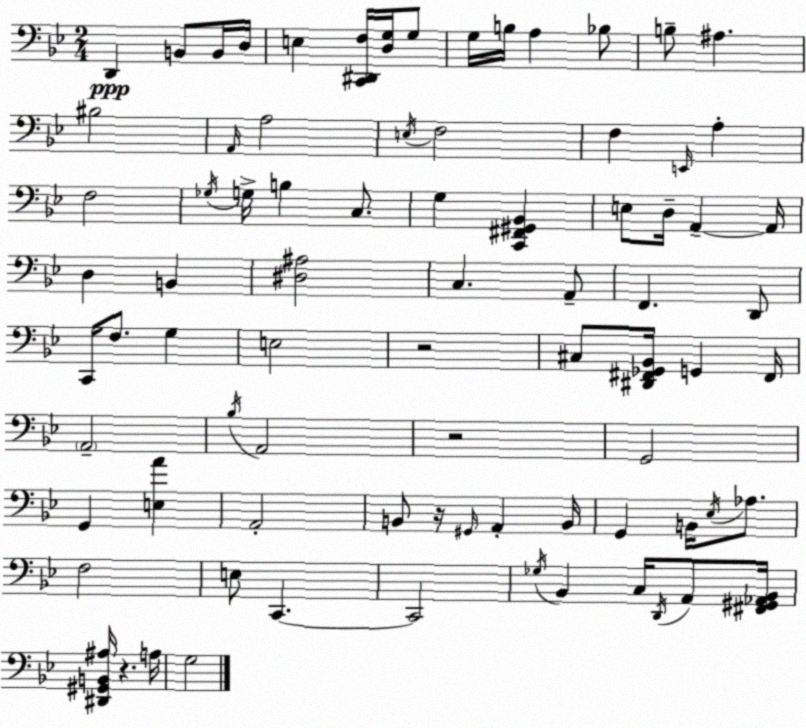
X:1
T:
M:2/4
L:1/8
K:Gm clef=bass
!ppp!D,,2 =B,, =B,,/2 D,/2 | =E,2 [C,,^D,,F,]/2 [=D,G,]/2 G, | G,/2 =B,/2 A,2 _B, | !tenuto!=B, ^A,3 |
^B,4 | {A,,/2} A,4 | {/=E,/2} F,4 | F,2 {=E,,/2} .A,2 |
F,4 | {/_G,/2} !accent!=G,/2 =B,2 C,3/2 | G,2 [C,,^F,,^G,,B,,]2 | =E, !tenuto!D,/2 !tenuto!A,,2- A,,/2 |
D,2 =B,,2 | [^D,^A,]4 | C,3 !tenuto!A,, | F,,3 D,, |
C,,/2 F,3/2 G,2 | =E,4 | z4 | ^C, [^D,,^F,,_G,,B,,]/2 =G,,2 ^F,,/2 |
!tenuto!A,,4 | {/B,/2} A,,4 | z4 | G,,4 |
G,,2 [=E,A]2 | .A,,4 | =B,, z/2 {^G,,/2} .A,,2 =B,,/2 | G,,2 =B,,/2 {/E,/2} _A,3/2 |
F,4 | =E, C,,3- | C,,4 | {/_G,/2} B,,2 C,/2 {/D,,/2} A,, [^F,,^G,,_A,,B,,]/2 |
[^D,,^G,,=B,,^A,]/2 z3 =A,/2 | G,4 |]